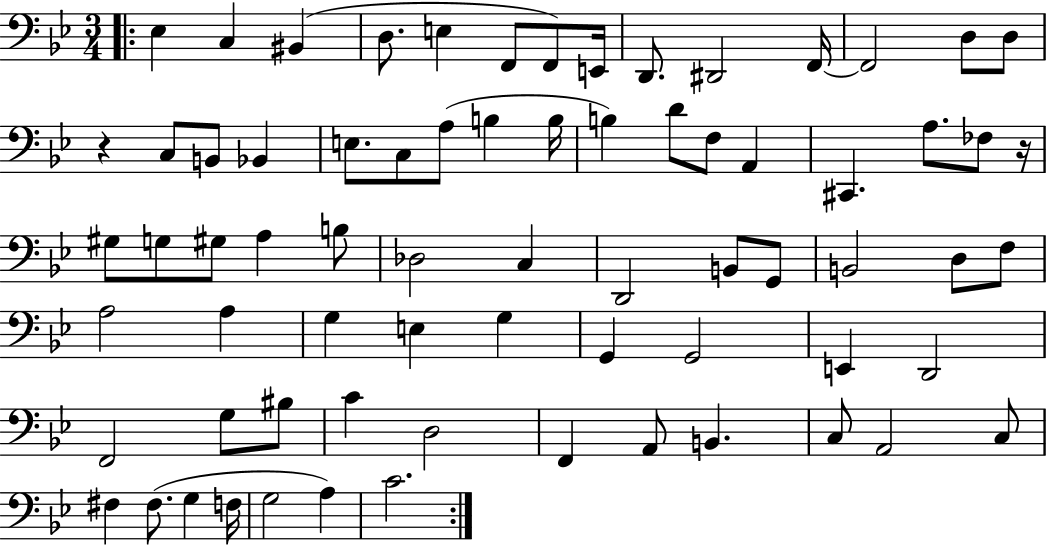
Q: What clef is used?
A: bass